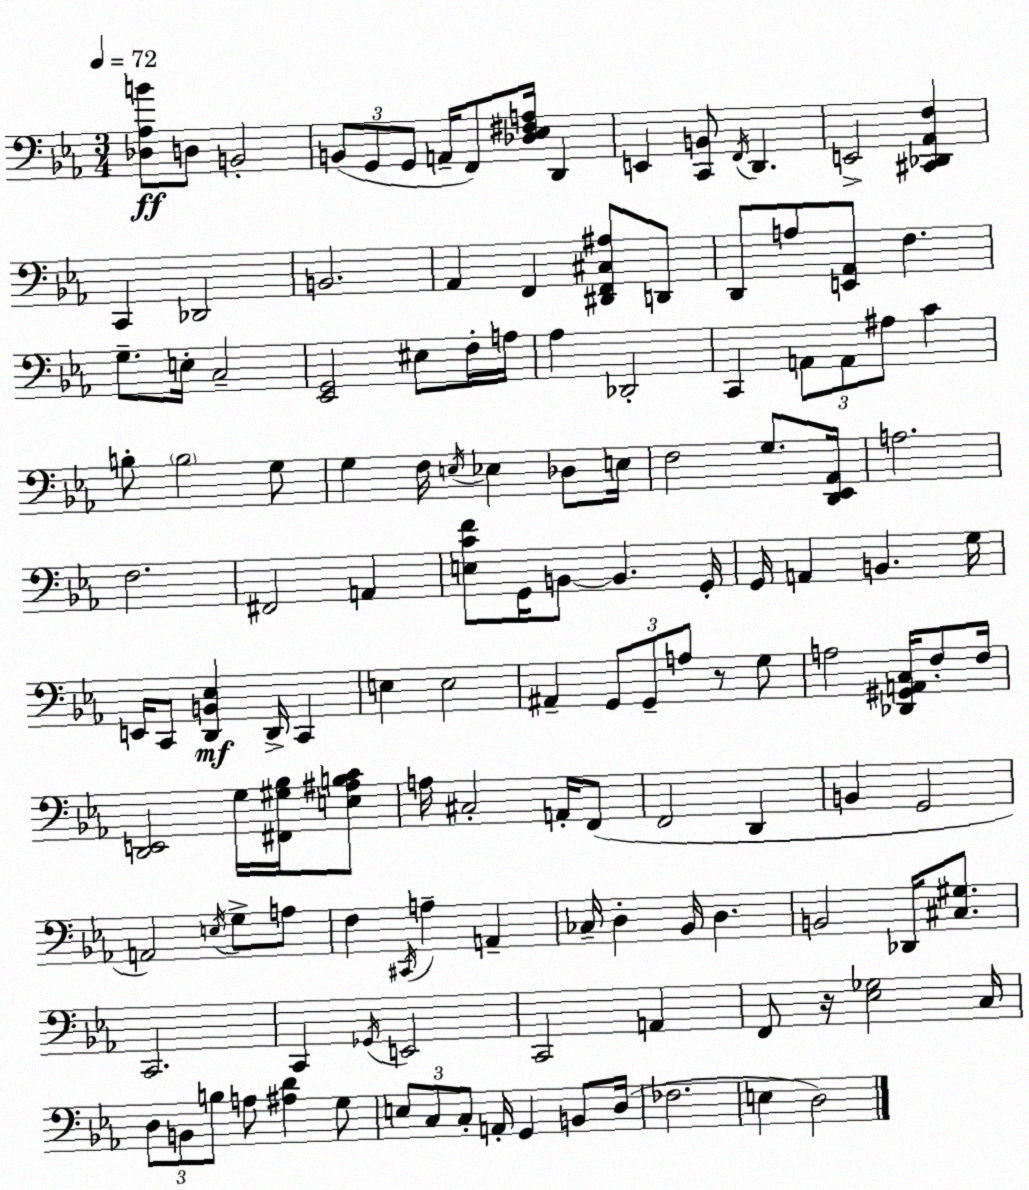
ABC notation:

X:1
T:
M:3/4
L:1/8
Q:1/4=72
K:Cm clef=bass
!ff![_D,A,=B] =D, .=B,,4 | (3(=B,, G,, G,, !tenuto!=A,,/2 F,,) [_D,E,^F,=A,]/2 =D,,2 | =E,,2 [C,,=B,,] {/F,,/2} D,,3 | !accent!=E,,4 [^C,,_D,,A,,F,]2 |
C,,2 _D,,4 | =B,,6 | A,,2 F,,2 [^D,,F,,^C,^A,] =D,, | D,, =A, [=E,,_A,,] F,3 |
!tenuto!G,3/2 .=E,/2 !tenuto!C,4 | [E,,G,,]4 ^E, .F,/2 =A,/2 | A,2 ._D,,4 | C,,2 (3=A,, =A,, ^A, C2 |
.=B, =B,4 G, | G,2 F,/2 {/=E,/2} _E,2 _D, =E,/2 | F,4 G,3/2 [D,,E,,A,,]/2 | =A,6 |
F,6 | ^F,,4 =A,,2 | [=E,CF] G,,/2 =B,,- =B,,3 .G,,/2 | G,,/2 =A,,2 =B,,3 G,/2 |
=E,,/2 C,, !mf![D,,=B,,_E,]2 !accent!D,,/2 C,,2 | =E,2 =E,4 | !tenuto!^A,,2 (3G,, !tenuto!G,, =A, z G, | =A,4 [_D,,^G,,=A,,C,]/2 .F, F,/2 |
[D,,=E,,]4 G,/2 [^F,,^G,B,]/2 [=E,^A,=B,C] | =A,/2 .^C,4 .=A,,/2 (F,, | F,,4 D,,2 | =B,,2 G,,4 |
=A,,4) {/=E,/2} !accent!G, =A, | F,2 {/^C,,/2} !tenuto!=A,2 !tenuto!=A,,2 | !tenuto!_C,/2 .D,2 B,,/2 D,3 | =B,,4 _D,,/2 [^C,^G,]3/2 |
C,,6 | C,,2 {/_G,,/2} =E,,4 | C,,4 =A,,2 | F,, z/2 [E,_G,]4 C,/2 |
(3D, =B,, =B, =A, [^A,D]2 G, | (3=E, C, .C, .=A,,/2 G,,2 =B,, (D,/2 | _F,6 | =E,2 D,4) |]